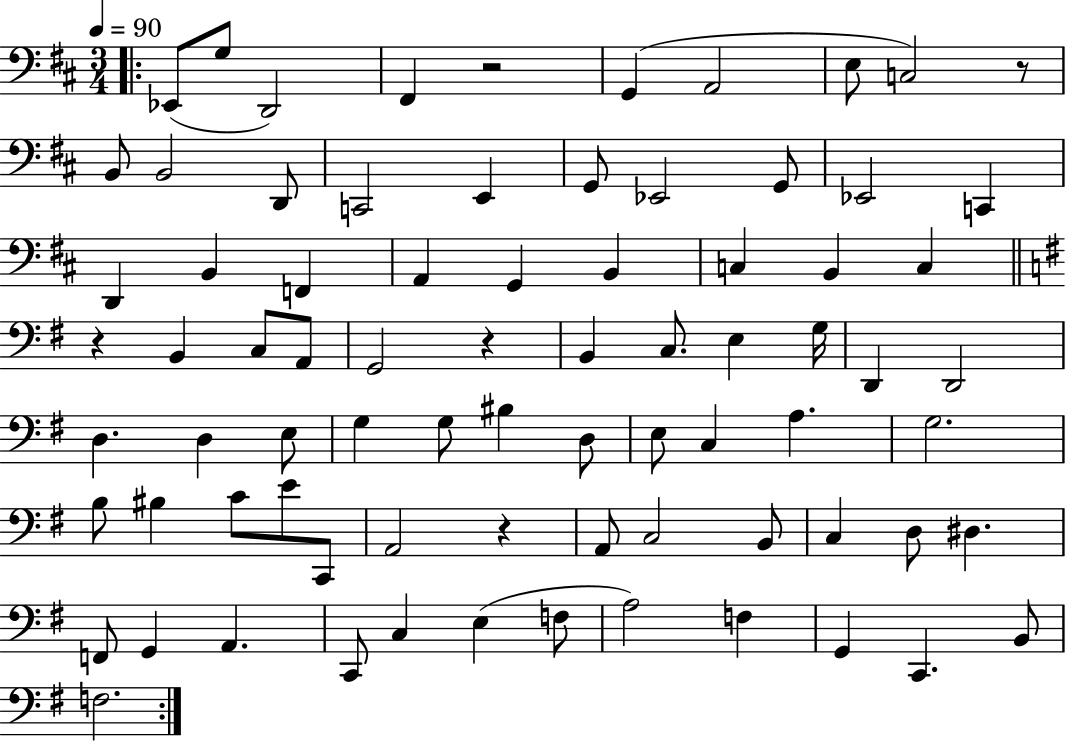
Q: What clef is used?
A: bass